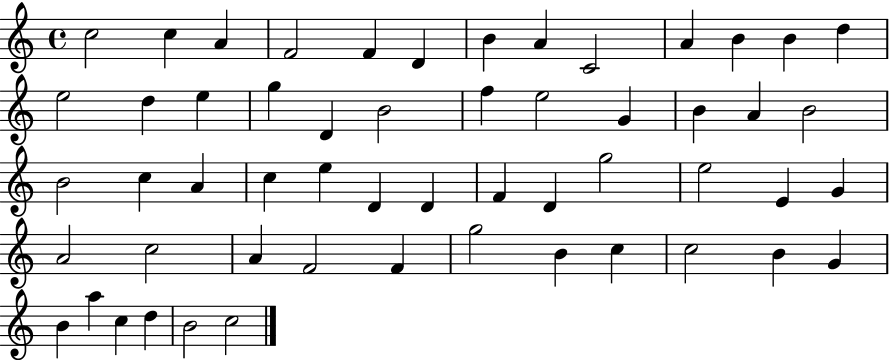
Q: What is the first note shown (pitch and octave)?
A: C5